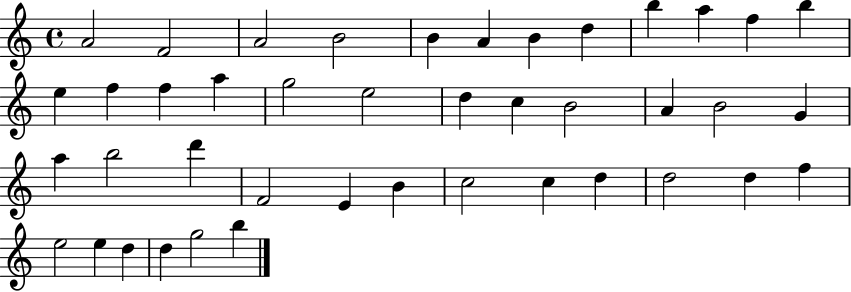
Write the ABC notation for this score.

X:1
T:
M:C
L:1/8
K:C
A4 F4 | A4 B4 | B2 A2 B2 d2 | b2 a2 f2 b2 |
e2 f2 f2 a2 | g4 e4 | d2 c2 B4 | A2 B4 G2 |
a2 b4 d'2 | F4 E2 B2 | c4 c2 d2 | d4 d2 f2 |
e4 e2 d2 | d2 g4 b2 |]